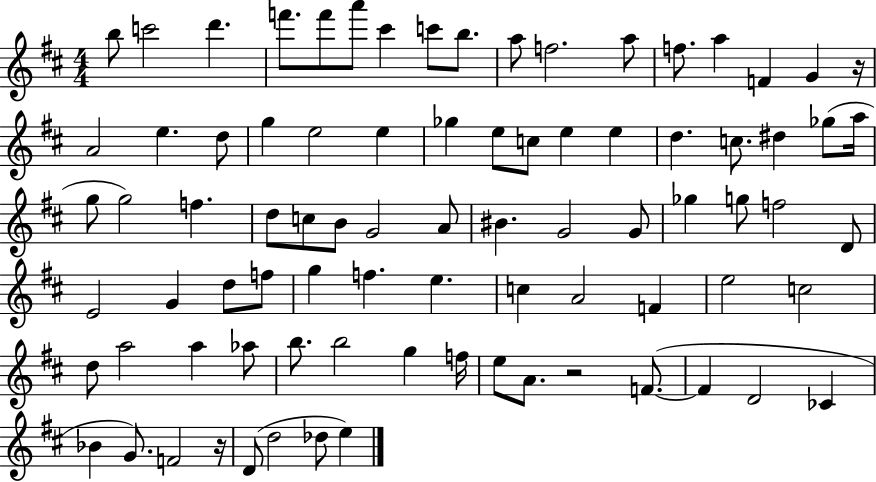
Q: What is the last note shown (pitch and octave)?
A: E5